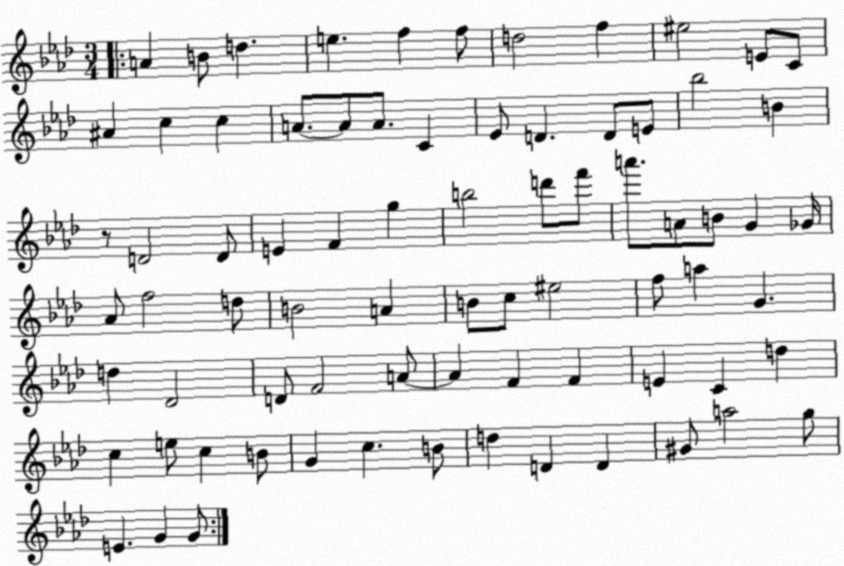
X:1
T:
M:3/4
L:1/8
K:Ab
|: =A2 =B =d3 | =e3 f2 f | =d4 f2 | ^e4 =E C |
^A2 c2 c2 | =A3/2- =A =A3/2 C2 | E =D3 =D =E | b4 =B2 |
z =D4 =D | =E2 F2 g2 | =b4 =d' f' | =a'3/2 =A =B G2 _G/2 |
A f4 =d | =B4 =A2 | =B c ^e4 | f =a2 G3 |
=d2 _D4 | =D F4 =A- | =A2 F2 F2 | =E2 C2 =d2 |
c2 =e c2 =B | G2 c3 =B | =d2 =D2 =D2 | ^G =a4 =g |
=E3 G2 G :|